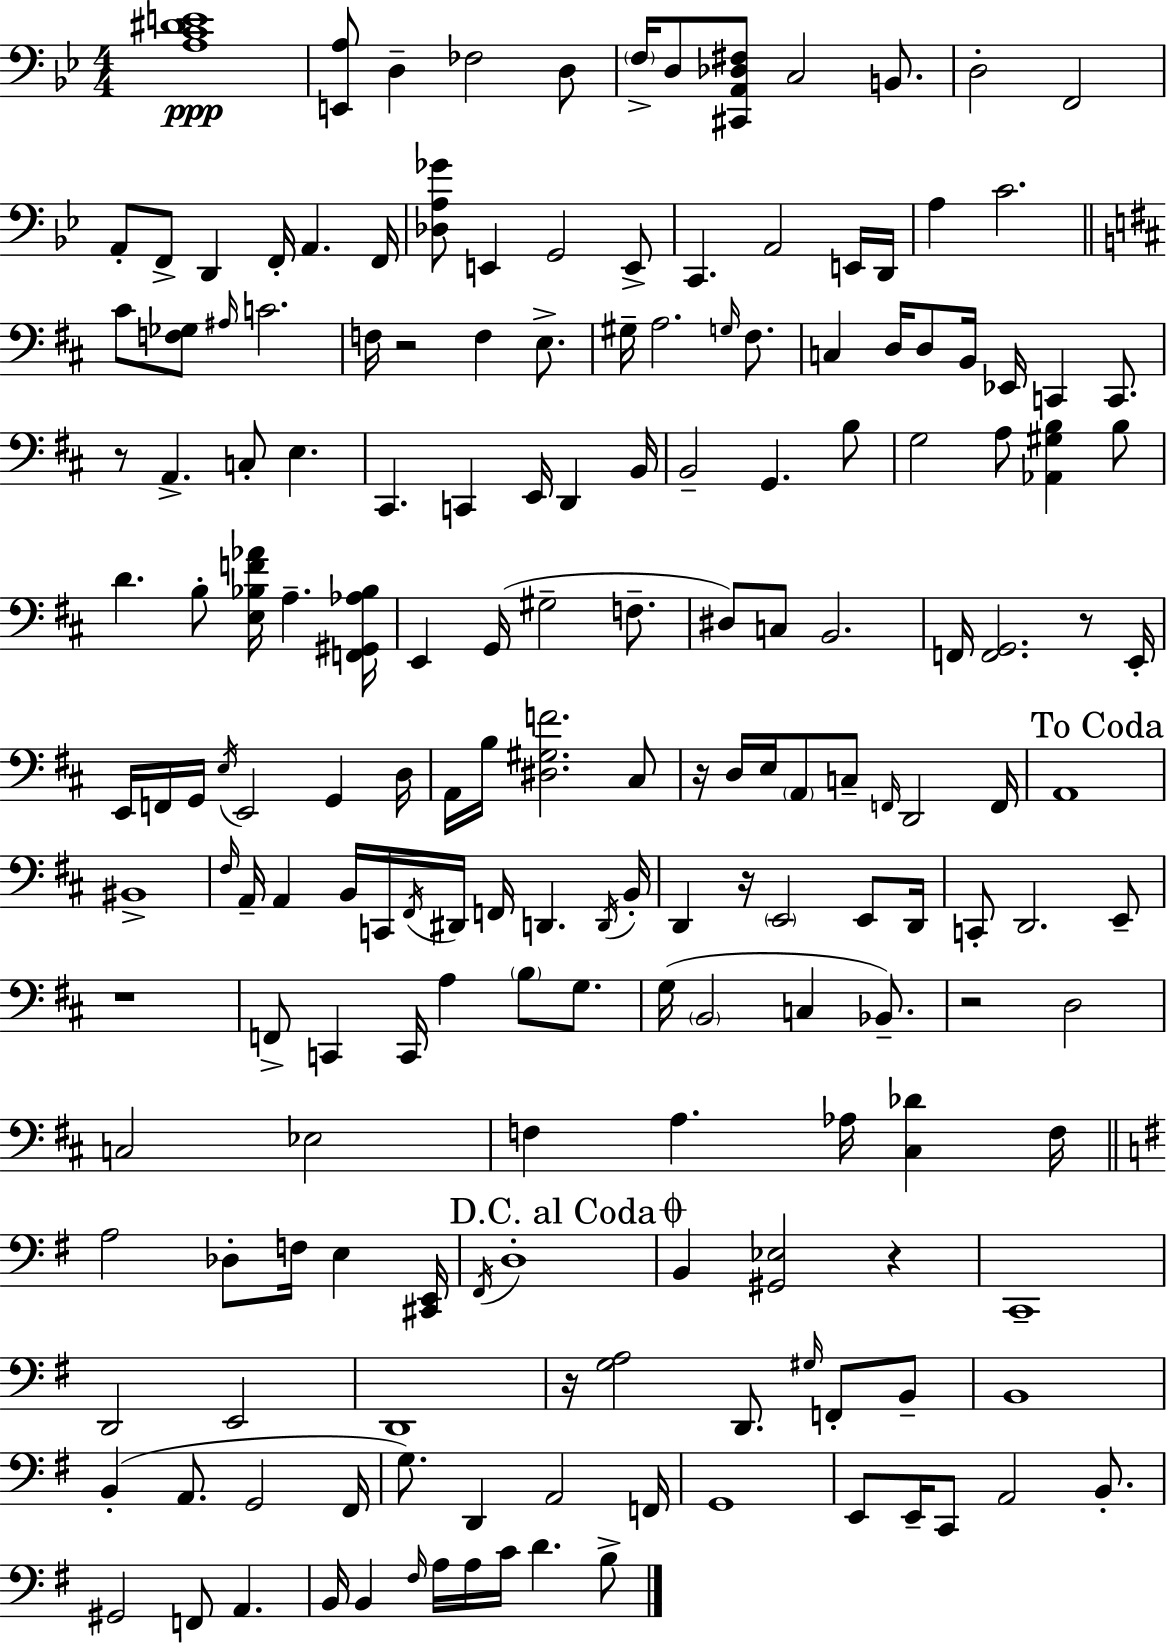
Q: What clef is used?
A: bass